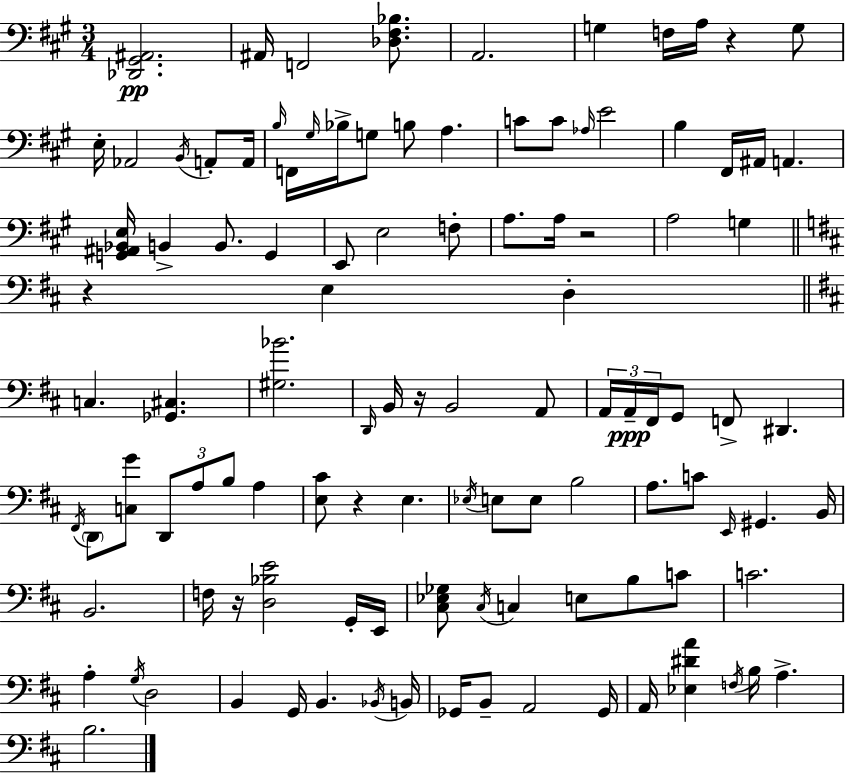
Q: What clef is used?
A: bass